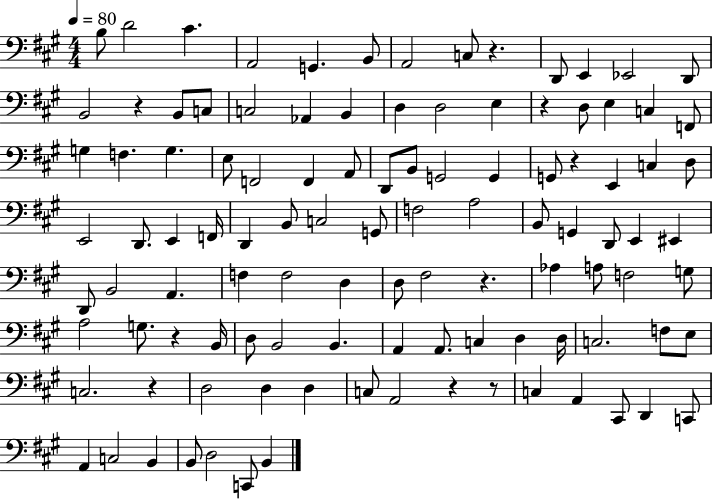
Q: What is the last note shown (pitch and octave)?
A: B2